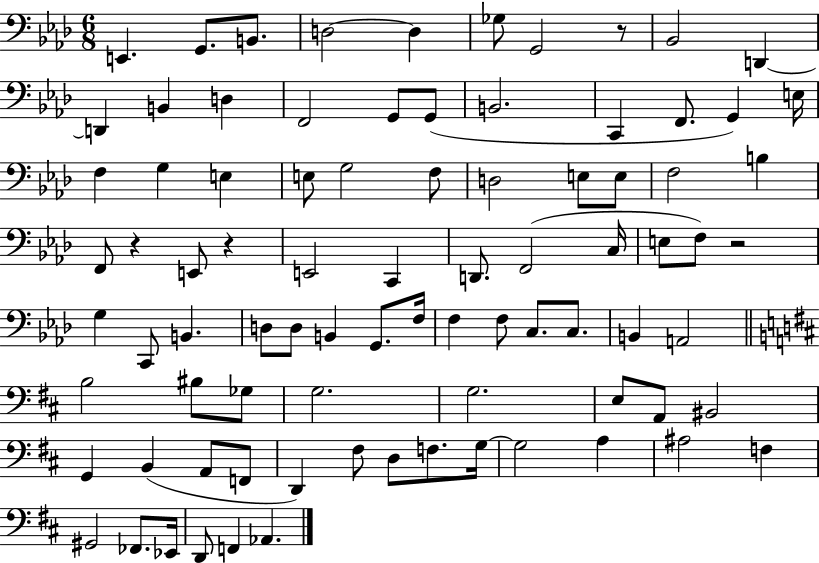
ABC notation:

X:1
T:
M:6/8
L:1/8
K:Ab clef=bass
=E,,3 G,,3/2 =B,,3/2 | =D,4- =D,2 | _G, =G,,4 z | B,,4 =D,,2- |
=D,,2 =B,,2 =D,2 | F,,4 G,, (G,, | =B,,6 | C,,2 F,,3/2 G,,2) =E,/2 |
F,2 G,2 =E,2 | =E, G,4 F, | =D,4 =E, =E, | F,4 =B,2 |
F,, z2 =E,, z2 | =E,,4 C,,2 | =D,,3/2 (F,,4 C,/2 | =E, F,) z4 |
G,2 C,, =B,,3 | =D, =D, =B,,2 G,,3/2 F,/2 | F,2 F, C,3/2 C,3/2 | =B,,2 =A,,4 ||
K:D clef=bass
B,4 ^B, _G, | G,6 | G,6 | E, A,, ^B,,4 |
G,,2 (B,,2 A,, =F,, | D,,2) F, D, =F,3/2 G,/2- | G,4 A,2 | ^A,4 =F,2 |
^G,,4 _F,,3/2 _E,,/2 | D,, =F,,2 _A,,3 |]